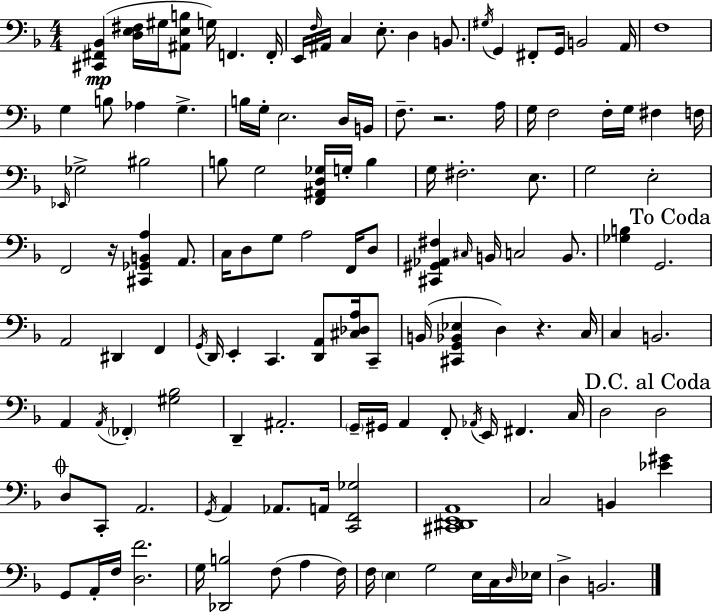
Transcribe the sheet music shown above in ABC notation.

X:1
T:
M:4/4
L:1/8
K:F clef=bass
(!mp![^C,,^F,,B,,]2 [D,E,^F,]/2 ^G,/2 [^A,,E,=B,] =G,/2) =F,,3 .=F,,/2 | E,,/2 {F,/2} ^A,,/2 C,2 .E,3/2 D,2 =B,,3/2 | {/^G,/2} =G,,2 .^F,, =G,,/2 =B,,4 A,,/2 | F,8 |
G,2 =B, _A,2 !accent!G,3 | =B,/2 .G,/2 E,6 D,/2 =B,,/2 | !tenuto!F,3/2 z6 A,/2 | G,/2 F,4 .F,/2 G,/2 ^F,2 =F,/2 |
{_E,,/2} !accent!_G,4 ^B,4 | =B, G,4 [F,,^A,,D,_G,]/2 .=G,/2 =B,2 | G,/2 .^F,6 E,3/2 | G,4 .E,4 |
F,,4 z/2 [^C,,_G,,=B,,A,]2 A,,3/2 | C,/2 D, G, A,4 F,,/2 D, | [^C,,^G,,_A,,^F,]2 {^C,/2} =B,,/2 =C,4 =B,,3/2 | [_G,=B,]2 =G,,6 "^To Coda"|
A,,4 ^D,,2 F,,2 | {/G,,/2} D,,/2 .E,,2 C,,3 [D,,A,,] [^C,_D,A,]/2 !tenuto!=C,, | (=B,,/2 [^C,,G,,_B,,_E,]2 D,2) z3 =C,/2 | C,2 =B,,6 |
A,,2 {/A,,/2} ._F,,2 [^G,B,]4 | !tenuto!D,,2 .^A,,6 | !tenuto!G,,/2 ^G,,/2 A,,2 .F,, {/_A,,/2} E,,/2 ^F,,3 C,/2 | D,4 D,4 "^D.C. al Coda"|
!coda!D, .C,, A,,6 | {/G,,/2} A,,2 _A,,3/2 =A,,/2 [C,,F,,_G,]4 | [^C,,^D,,E,,A,,]8 | C,4 =B,,2 [_E^G]2 |
G,, .A,,/2 F,/2 [D,F]6 | G,/2 [_D,,=B,]4 (F, A,2 F,/2) | F,/2 E,2 G,4 E,/2 C,/2 {D,/2} _E,/2 | !accent!D,2 =B,,6 |]